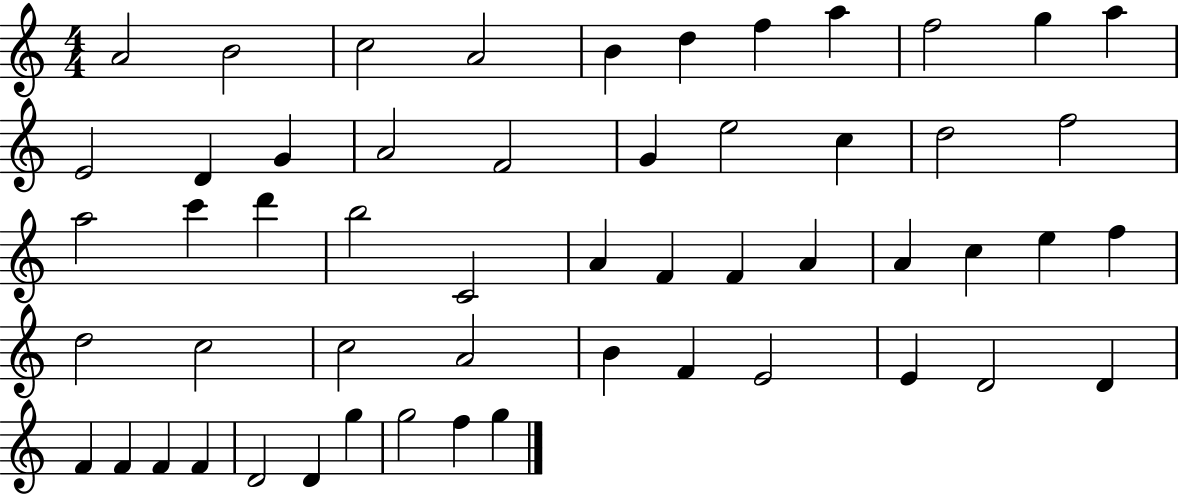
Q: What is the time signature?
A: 4/4